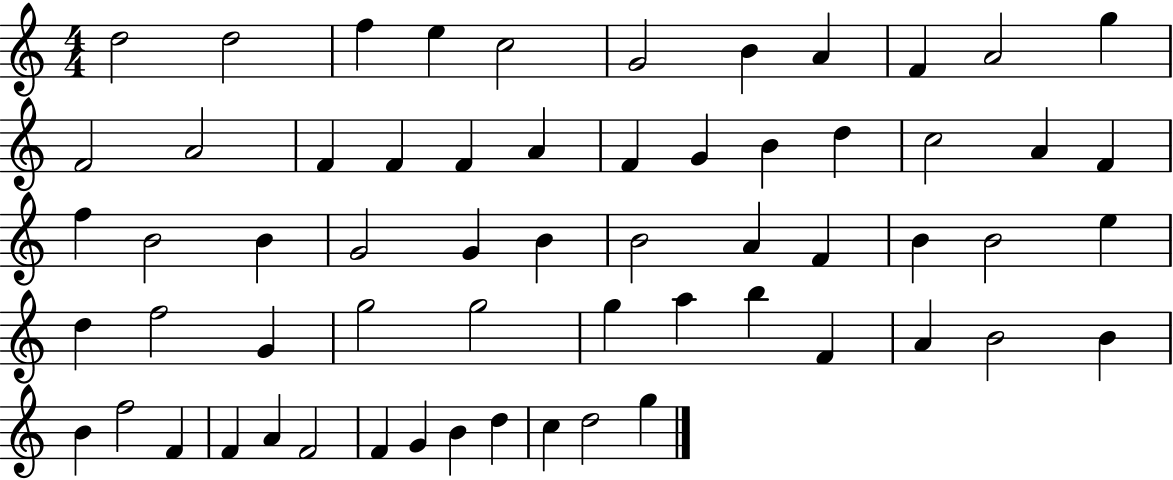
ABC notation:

X:1
T:
M:4/4
L:1/8
K:C
d4 d4 | f2 e2 c4 | G4 B2 A2 | F2 A4 g2 |
F4 A4 | F2 F2 F2 A2 | F2 G2 B2 d2 | c4 A2 F2 |
f2 B4 B2 | G4 G2 B2 | B4 A2 F2 | B2 B4 e2 |
d2 f4 G2 | g4 g4 | g2 a2 b2 F2 | A2 B4 B2 |
B2 f4 F2 | F2 A2 F4 | F2 G2 B2 d2 | c2 d4 g2 |]